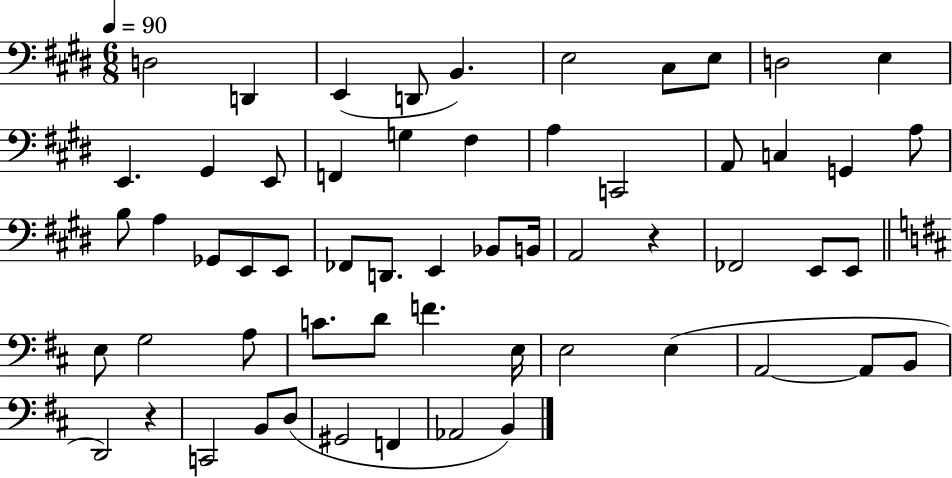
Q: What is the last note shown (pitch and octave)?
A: B2